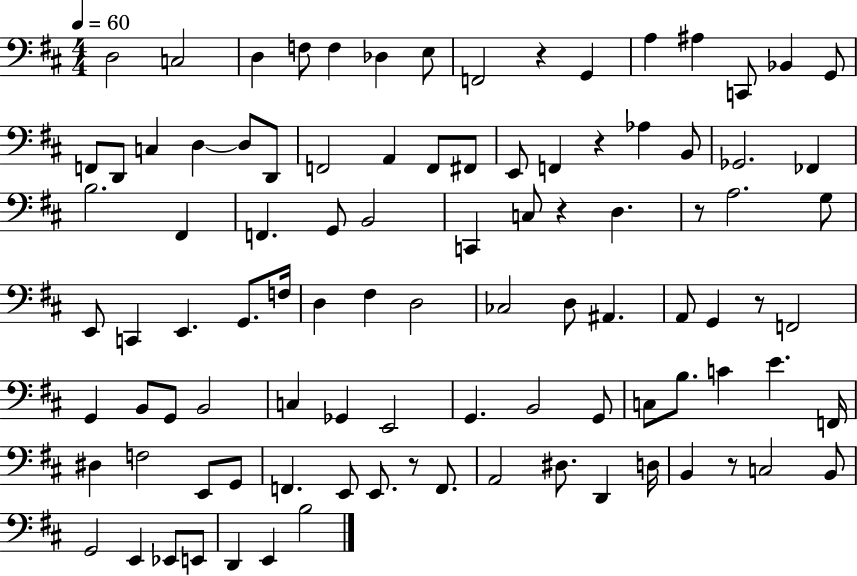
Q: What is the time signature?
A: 4/4